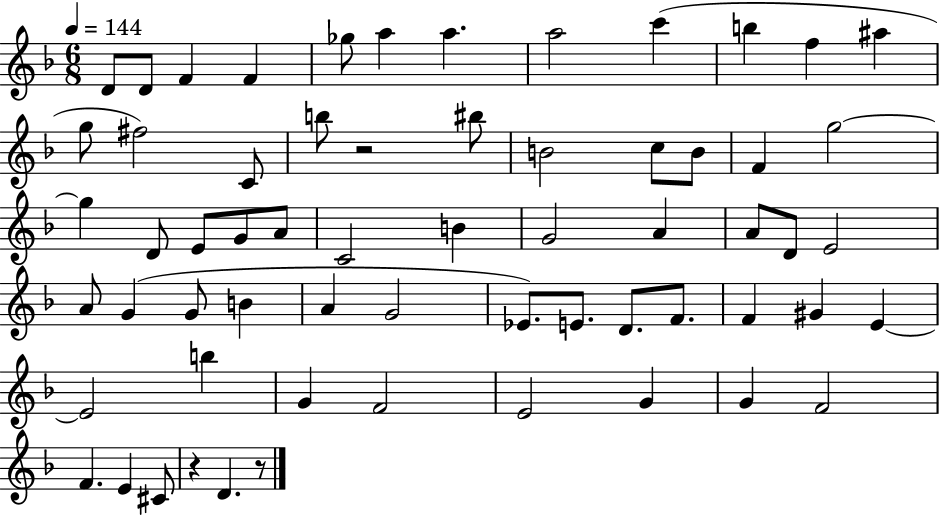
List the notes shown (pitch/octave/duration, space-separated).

D4/e D4/e F4/q F4/q Gb5/e A5/q A5/q. A5/h C6/q B5/q F5/q A#5/q G5/e F#5/h C4/e B5/e R/h B#5/e B4/h C5/e B4/e F4/q G5/h G5/q D4/e E4/e G4/e A4/e C4/h B4/q G4/h A4/q A4/e D4/e E4/h A4/e G4/q G4/e B4/q A4/q G4/h Eb4/e. E4/e. D4/e. F4/e. F4/q G#4/q E4/q E4/h B5/q G4/q F4/h E4/h G4/q G4/q F4/h F4/q. E4/q C#4/e R/q D4/q. R/e